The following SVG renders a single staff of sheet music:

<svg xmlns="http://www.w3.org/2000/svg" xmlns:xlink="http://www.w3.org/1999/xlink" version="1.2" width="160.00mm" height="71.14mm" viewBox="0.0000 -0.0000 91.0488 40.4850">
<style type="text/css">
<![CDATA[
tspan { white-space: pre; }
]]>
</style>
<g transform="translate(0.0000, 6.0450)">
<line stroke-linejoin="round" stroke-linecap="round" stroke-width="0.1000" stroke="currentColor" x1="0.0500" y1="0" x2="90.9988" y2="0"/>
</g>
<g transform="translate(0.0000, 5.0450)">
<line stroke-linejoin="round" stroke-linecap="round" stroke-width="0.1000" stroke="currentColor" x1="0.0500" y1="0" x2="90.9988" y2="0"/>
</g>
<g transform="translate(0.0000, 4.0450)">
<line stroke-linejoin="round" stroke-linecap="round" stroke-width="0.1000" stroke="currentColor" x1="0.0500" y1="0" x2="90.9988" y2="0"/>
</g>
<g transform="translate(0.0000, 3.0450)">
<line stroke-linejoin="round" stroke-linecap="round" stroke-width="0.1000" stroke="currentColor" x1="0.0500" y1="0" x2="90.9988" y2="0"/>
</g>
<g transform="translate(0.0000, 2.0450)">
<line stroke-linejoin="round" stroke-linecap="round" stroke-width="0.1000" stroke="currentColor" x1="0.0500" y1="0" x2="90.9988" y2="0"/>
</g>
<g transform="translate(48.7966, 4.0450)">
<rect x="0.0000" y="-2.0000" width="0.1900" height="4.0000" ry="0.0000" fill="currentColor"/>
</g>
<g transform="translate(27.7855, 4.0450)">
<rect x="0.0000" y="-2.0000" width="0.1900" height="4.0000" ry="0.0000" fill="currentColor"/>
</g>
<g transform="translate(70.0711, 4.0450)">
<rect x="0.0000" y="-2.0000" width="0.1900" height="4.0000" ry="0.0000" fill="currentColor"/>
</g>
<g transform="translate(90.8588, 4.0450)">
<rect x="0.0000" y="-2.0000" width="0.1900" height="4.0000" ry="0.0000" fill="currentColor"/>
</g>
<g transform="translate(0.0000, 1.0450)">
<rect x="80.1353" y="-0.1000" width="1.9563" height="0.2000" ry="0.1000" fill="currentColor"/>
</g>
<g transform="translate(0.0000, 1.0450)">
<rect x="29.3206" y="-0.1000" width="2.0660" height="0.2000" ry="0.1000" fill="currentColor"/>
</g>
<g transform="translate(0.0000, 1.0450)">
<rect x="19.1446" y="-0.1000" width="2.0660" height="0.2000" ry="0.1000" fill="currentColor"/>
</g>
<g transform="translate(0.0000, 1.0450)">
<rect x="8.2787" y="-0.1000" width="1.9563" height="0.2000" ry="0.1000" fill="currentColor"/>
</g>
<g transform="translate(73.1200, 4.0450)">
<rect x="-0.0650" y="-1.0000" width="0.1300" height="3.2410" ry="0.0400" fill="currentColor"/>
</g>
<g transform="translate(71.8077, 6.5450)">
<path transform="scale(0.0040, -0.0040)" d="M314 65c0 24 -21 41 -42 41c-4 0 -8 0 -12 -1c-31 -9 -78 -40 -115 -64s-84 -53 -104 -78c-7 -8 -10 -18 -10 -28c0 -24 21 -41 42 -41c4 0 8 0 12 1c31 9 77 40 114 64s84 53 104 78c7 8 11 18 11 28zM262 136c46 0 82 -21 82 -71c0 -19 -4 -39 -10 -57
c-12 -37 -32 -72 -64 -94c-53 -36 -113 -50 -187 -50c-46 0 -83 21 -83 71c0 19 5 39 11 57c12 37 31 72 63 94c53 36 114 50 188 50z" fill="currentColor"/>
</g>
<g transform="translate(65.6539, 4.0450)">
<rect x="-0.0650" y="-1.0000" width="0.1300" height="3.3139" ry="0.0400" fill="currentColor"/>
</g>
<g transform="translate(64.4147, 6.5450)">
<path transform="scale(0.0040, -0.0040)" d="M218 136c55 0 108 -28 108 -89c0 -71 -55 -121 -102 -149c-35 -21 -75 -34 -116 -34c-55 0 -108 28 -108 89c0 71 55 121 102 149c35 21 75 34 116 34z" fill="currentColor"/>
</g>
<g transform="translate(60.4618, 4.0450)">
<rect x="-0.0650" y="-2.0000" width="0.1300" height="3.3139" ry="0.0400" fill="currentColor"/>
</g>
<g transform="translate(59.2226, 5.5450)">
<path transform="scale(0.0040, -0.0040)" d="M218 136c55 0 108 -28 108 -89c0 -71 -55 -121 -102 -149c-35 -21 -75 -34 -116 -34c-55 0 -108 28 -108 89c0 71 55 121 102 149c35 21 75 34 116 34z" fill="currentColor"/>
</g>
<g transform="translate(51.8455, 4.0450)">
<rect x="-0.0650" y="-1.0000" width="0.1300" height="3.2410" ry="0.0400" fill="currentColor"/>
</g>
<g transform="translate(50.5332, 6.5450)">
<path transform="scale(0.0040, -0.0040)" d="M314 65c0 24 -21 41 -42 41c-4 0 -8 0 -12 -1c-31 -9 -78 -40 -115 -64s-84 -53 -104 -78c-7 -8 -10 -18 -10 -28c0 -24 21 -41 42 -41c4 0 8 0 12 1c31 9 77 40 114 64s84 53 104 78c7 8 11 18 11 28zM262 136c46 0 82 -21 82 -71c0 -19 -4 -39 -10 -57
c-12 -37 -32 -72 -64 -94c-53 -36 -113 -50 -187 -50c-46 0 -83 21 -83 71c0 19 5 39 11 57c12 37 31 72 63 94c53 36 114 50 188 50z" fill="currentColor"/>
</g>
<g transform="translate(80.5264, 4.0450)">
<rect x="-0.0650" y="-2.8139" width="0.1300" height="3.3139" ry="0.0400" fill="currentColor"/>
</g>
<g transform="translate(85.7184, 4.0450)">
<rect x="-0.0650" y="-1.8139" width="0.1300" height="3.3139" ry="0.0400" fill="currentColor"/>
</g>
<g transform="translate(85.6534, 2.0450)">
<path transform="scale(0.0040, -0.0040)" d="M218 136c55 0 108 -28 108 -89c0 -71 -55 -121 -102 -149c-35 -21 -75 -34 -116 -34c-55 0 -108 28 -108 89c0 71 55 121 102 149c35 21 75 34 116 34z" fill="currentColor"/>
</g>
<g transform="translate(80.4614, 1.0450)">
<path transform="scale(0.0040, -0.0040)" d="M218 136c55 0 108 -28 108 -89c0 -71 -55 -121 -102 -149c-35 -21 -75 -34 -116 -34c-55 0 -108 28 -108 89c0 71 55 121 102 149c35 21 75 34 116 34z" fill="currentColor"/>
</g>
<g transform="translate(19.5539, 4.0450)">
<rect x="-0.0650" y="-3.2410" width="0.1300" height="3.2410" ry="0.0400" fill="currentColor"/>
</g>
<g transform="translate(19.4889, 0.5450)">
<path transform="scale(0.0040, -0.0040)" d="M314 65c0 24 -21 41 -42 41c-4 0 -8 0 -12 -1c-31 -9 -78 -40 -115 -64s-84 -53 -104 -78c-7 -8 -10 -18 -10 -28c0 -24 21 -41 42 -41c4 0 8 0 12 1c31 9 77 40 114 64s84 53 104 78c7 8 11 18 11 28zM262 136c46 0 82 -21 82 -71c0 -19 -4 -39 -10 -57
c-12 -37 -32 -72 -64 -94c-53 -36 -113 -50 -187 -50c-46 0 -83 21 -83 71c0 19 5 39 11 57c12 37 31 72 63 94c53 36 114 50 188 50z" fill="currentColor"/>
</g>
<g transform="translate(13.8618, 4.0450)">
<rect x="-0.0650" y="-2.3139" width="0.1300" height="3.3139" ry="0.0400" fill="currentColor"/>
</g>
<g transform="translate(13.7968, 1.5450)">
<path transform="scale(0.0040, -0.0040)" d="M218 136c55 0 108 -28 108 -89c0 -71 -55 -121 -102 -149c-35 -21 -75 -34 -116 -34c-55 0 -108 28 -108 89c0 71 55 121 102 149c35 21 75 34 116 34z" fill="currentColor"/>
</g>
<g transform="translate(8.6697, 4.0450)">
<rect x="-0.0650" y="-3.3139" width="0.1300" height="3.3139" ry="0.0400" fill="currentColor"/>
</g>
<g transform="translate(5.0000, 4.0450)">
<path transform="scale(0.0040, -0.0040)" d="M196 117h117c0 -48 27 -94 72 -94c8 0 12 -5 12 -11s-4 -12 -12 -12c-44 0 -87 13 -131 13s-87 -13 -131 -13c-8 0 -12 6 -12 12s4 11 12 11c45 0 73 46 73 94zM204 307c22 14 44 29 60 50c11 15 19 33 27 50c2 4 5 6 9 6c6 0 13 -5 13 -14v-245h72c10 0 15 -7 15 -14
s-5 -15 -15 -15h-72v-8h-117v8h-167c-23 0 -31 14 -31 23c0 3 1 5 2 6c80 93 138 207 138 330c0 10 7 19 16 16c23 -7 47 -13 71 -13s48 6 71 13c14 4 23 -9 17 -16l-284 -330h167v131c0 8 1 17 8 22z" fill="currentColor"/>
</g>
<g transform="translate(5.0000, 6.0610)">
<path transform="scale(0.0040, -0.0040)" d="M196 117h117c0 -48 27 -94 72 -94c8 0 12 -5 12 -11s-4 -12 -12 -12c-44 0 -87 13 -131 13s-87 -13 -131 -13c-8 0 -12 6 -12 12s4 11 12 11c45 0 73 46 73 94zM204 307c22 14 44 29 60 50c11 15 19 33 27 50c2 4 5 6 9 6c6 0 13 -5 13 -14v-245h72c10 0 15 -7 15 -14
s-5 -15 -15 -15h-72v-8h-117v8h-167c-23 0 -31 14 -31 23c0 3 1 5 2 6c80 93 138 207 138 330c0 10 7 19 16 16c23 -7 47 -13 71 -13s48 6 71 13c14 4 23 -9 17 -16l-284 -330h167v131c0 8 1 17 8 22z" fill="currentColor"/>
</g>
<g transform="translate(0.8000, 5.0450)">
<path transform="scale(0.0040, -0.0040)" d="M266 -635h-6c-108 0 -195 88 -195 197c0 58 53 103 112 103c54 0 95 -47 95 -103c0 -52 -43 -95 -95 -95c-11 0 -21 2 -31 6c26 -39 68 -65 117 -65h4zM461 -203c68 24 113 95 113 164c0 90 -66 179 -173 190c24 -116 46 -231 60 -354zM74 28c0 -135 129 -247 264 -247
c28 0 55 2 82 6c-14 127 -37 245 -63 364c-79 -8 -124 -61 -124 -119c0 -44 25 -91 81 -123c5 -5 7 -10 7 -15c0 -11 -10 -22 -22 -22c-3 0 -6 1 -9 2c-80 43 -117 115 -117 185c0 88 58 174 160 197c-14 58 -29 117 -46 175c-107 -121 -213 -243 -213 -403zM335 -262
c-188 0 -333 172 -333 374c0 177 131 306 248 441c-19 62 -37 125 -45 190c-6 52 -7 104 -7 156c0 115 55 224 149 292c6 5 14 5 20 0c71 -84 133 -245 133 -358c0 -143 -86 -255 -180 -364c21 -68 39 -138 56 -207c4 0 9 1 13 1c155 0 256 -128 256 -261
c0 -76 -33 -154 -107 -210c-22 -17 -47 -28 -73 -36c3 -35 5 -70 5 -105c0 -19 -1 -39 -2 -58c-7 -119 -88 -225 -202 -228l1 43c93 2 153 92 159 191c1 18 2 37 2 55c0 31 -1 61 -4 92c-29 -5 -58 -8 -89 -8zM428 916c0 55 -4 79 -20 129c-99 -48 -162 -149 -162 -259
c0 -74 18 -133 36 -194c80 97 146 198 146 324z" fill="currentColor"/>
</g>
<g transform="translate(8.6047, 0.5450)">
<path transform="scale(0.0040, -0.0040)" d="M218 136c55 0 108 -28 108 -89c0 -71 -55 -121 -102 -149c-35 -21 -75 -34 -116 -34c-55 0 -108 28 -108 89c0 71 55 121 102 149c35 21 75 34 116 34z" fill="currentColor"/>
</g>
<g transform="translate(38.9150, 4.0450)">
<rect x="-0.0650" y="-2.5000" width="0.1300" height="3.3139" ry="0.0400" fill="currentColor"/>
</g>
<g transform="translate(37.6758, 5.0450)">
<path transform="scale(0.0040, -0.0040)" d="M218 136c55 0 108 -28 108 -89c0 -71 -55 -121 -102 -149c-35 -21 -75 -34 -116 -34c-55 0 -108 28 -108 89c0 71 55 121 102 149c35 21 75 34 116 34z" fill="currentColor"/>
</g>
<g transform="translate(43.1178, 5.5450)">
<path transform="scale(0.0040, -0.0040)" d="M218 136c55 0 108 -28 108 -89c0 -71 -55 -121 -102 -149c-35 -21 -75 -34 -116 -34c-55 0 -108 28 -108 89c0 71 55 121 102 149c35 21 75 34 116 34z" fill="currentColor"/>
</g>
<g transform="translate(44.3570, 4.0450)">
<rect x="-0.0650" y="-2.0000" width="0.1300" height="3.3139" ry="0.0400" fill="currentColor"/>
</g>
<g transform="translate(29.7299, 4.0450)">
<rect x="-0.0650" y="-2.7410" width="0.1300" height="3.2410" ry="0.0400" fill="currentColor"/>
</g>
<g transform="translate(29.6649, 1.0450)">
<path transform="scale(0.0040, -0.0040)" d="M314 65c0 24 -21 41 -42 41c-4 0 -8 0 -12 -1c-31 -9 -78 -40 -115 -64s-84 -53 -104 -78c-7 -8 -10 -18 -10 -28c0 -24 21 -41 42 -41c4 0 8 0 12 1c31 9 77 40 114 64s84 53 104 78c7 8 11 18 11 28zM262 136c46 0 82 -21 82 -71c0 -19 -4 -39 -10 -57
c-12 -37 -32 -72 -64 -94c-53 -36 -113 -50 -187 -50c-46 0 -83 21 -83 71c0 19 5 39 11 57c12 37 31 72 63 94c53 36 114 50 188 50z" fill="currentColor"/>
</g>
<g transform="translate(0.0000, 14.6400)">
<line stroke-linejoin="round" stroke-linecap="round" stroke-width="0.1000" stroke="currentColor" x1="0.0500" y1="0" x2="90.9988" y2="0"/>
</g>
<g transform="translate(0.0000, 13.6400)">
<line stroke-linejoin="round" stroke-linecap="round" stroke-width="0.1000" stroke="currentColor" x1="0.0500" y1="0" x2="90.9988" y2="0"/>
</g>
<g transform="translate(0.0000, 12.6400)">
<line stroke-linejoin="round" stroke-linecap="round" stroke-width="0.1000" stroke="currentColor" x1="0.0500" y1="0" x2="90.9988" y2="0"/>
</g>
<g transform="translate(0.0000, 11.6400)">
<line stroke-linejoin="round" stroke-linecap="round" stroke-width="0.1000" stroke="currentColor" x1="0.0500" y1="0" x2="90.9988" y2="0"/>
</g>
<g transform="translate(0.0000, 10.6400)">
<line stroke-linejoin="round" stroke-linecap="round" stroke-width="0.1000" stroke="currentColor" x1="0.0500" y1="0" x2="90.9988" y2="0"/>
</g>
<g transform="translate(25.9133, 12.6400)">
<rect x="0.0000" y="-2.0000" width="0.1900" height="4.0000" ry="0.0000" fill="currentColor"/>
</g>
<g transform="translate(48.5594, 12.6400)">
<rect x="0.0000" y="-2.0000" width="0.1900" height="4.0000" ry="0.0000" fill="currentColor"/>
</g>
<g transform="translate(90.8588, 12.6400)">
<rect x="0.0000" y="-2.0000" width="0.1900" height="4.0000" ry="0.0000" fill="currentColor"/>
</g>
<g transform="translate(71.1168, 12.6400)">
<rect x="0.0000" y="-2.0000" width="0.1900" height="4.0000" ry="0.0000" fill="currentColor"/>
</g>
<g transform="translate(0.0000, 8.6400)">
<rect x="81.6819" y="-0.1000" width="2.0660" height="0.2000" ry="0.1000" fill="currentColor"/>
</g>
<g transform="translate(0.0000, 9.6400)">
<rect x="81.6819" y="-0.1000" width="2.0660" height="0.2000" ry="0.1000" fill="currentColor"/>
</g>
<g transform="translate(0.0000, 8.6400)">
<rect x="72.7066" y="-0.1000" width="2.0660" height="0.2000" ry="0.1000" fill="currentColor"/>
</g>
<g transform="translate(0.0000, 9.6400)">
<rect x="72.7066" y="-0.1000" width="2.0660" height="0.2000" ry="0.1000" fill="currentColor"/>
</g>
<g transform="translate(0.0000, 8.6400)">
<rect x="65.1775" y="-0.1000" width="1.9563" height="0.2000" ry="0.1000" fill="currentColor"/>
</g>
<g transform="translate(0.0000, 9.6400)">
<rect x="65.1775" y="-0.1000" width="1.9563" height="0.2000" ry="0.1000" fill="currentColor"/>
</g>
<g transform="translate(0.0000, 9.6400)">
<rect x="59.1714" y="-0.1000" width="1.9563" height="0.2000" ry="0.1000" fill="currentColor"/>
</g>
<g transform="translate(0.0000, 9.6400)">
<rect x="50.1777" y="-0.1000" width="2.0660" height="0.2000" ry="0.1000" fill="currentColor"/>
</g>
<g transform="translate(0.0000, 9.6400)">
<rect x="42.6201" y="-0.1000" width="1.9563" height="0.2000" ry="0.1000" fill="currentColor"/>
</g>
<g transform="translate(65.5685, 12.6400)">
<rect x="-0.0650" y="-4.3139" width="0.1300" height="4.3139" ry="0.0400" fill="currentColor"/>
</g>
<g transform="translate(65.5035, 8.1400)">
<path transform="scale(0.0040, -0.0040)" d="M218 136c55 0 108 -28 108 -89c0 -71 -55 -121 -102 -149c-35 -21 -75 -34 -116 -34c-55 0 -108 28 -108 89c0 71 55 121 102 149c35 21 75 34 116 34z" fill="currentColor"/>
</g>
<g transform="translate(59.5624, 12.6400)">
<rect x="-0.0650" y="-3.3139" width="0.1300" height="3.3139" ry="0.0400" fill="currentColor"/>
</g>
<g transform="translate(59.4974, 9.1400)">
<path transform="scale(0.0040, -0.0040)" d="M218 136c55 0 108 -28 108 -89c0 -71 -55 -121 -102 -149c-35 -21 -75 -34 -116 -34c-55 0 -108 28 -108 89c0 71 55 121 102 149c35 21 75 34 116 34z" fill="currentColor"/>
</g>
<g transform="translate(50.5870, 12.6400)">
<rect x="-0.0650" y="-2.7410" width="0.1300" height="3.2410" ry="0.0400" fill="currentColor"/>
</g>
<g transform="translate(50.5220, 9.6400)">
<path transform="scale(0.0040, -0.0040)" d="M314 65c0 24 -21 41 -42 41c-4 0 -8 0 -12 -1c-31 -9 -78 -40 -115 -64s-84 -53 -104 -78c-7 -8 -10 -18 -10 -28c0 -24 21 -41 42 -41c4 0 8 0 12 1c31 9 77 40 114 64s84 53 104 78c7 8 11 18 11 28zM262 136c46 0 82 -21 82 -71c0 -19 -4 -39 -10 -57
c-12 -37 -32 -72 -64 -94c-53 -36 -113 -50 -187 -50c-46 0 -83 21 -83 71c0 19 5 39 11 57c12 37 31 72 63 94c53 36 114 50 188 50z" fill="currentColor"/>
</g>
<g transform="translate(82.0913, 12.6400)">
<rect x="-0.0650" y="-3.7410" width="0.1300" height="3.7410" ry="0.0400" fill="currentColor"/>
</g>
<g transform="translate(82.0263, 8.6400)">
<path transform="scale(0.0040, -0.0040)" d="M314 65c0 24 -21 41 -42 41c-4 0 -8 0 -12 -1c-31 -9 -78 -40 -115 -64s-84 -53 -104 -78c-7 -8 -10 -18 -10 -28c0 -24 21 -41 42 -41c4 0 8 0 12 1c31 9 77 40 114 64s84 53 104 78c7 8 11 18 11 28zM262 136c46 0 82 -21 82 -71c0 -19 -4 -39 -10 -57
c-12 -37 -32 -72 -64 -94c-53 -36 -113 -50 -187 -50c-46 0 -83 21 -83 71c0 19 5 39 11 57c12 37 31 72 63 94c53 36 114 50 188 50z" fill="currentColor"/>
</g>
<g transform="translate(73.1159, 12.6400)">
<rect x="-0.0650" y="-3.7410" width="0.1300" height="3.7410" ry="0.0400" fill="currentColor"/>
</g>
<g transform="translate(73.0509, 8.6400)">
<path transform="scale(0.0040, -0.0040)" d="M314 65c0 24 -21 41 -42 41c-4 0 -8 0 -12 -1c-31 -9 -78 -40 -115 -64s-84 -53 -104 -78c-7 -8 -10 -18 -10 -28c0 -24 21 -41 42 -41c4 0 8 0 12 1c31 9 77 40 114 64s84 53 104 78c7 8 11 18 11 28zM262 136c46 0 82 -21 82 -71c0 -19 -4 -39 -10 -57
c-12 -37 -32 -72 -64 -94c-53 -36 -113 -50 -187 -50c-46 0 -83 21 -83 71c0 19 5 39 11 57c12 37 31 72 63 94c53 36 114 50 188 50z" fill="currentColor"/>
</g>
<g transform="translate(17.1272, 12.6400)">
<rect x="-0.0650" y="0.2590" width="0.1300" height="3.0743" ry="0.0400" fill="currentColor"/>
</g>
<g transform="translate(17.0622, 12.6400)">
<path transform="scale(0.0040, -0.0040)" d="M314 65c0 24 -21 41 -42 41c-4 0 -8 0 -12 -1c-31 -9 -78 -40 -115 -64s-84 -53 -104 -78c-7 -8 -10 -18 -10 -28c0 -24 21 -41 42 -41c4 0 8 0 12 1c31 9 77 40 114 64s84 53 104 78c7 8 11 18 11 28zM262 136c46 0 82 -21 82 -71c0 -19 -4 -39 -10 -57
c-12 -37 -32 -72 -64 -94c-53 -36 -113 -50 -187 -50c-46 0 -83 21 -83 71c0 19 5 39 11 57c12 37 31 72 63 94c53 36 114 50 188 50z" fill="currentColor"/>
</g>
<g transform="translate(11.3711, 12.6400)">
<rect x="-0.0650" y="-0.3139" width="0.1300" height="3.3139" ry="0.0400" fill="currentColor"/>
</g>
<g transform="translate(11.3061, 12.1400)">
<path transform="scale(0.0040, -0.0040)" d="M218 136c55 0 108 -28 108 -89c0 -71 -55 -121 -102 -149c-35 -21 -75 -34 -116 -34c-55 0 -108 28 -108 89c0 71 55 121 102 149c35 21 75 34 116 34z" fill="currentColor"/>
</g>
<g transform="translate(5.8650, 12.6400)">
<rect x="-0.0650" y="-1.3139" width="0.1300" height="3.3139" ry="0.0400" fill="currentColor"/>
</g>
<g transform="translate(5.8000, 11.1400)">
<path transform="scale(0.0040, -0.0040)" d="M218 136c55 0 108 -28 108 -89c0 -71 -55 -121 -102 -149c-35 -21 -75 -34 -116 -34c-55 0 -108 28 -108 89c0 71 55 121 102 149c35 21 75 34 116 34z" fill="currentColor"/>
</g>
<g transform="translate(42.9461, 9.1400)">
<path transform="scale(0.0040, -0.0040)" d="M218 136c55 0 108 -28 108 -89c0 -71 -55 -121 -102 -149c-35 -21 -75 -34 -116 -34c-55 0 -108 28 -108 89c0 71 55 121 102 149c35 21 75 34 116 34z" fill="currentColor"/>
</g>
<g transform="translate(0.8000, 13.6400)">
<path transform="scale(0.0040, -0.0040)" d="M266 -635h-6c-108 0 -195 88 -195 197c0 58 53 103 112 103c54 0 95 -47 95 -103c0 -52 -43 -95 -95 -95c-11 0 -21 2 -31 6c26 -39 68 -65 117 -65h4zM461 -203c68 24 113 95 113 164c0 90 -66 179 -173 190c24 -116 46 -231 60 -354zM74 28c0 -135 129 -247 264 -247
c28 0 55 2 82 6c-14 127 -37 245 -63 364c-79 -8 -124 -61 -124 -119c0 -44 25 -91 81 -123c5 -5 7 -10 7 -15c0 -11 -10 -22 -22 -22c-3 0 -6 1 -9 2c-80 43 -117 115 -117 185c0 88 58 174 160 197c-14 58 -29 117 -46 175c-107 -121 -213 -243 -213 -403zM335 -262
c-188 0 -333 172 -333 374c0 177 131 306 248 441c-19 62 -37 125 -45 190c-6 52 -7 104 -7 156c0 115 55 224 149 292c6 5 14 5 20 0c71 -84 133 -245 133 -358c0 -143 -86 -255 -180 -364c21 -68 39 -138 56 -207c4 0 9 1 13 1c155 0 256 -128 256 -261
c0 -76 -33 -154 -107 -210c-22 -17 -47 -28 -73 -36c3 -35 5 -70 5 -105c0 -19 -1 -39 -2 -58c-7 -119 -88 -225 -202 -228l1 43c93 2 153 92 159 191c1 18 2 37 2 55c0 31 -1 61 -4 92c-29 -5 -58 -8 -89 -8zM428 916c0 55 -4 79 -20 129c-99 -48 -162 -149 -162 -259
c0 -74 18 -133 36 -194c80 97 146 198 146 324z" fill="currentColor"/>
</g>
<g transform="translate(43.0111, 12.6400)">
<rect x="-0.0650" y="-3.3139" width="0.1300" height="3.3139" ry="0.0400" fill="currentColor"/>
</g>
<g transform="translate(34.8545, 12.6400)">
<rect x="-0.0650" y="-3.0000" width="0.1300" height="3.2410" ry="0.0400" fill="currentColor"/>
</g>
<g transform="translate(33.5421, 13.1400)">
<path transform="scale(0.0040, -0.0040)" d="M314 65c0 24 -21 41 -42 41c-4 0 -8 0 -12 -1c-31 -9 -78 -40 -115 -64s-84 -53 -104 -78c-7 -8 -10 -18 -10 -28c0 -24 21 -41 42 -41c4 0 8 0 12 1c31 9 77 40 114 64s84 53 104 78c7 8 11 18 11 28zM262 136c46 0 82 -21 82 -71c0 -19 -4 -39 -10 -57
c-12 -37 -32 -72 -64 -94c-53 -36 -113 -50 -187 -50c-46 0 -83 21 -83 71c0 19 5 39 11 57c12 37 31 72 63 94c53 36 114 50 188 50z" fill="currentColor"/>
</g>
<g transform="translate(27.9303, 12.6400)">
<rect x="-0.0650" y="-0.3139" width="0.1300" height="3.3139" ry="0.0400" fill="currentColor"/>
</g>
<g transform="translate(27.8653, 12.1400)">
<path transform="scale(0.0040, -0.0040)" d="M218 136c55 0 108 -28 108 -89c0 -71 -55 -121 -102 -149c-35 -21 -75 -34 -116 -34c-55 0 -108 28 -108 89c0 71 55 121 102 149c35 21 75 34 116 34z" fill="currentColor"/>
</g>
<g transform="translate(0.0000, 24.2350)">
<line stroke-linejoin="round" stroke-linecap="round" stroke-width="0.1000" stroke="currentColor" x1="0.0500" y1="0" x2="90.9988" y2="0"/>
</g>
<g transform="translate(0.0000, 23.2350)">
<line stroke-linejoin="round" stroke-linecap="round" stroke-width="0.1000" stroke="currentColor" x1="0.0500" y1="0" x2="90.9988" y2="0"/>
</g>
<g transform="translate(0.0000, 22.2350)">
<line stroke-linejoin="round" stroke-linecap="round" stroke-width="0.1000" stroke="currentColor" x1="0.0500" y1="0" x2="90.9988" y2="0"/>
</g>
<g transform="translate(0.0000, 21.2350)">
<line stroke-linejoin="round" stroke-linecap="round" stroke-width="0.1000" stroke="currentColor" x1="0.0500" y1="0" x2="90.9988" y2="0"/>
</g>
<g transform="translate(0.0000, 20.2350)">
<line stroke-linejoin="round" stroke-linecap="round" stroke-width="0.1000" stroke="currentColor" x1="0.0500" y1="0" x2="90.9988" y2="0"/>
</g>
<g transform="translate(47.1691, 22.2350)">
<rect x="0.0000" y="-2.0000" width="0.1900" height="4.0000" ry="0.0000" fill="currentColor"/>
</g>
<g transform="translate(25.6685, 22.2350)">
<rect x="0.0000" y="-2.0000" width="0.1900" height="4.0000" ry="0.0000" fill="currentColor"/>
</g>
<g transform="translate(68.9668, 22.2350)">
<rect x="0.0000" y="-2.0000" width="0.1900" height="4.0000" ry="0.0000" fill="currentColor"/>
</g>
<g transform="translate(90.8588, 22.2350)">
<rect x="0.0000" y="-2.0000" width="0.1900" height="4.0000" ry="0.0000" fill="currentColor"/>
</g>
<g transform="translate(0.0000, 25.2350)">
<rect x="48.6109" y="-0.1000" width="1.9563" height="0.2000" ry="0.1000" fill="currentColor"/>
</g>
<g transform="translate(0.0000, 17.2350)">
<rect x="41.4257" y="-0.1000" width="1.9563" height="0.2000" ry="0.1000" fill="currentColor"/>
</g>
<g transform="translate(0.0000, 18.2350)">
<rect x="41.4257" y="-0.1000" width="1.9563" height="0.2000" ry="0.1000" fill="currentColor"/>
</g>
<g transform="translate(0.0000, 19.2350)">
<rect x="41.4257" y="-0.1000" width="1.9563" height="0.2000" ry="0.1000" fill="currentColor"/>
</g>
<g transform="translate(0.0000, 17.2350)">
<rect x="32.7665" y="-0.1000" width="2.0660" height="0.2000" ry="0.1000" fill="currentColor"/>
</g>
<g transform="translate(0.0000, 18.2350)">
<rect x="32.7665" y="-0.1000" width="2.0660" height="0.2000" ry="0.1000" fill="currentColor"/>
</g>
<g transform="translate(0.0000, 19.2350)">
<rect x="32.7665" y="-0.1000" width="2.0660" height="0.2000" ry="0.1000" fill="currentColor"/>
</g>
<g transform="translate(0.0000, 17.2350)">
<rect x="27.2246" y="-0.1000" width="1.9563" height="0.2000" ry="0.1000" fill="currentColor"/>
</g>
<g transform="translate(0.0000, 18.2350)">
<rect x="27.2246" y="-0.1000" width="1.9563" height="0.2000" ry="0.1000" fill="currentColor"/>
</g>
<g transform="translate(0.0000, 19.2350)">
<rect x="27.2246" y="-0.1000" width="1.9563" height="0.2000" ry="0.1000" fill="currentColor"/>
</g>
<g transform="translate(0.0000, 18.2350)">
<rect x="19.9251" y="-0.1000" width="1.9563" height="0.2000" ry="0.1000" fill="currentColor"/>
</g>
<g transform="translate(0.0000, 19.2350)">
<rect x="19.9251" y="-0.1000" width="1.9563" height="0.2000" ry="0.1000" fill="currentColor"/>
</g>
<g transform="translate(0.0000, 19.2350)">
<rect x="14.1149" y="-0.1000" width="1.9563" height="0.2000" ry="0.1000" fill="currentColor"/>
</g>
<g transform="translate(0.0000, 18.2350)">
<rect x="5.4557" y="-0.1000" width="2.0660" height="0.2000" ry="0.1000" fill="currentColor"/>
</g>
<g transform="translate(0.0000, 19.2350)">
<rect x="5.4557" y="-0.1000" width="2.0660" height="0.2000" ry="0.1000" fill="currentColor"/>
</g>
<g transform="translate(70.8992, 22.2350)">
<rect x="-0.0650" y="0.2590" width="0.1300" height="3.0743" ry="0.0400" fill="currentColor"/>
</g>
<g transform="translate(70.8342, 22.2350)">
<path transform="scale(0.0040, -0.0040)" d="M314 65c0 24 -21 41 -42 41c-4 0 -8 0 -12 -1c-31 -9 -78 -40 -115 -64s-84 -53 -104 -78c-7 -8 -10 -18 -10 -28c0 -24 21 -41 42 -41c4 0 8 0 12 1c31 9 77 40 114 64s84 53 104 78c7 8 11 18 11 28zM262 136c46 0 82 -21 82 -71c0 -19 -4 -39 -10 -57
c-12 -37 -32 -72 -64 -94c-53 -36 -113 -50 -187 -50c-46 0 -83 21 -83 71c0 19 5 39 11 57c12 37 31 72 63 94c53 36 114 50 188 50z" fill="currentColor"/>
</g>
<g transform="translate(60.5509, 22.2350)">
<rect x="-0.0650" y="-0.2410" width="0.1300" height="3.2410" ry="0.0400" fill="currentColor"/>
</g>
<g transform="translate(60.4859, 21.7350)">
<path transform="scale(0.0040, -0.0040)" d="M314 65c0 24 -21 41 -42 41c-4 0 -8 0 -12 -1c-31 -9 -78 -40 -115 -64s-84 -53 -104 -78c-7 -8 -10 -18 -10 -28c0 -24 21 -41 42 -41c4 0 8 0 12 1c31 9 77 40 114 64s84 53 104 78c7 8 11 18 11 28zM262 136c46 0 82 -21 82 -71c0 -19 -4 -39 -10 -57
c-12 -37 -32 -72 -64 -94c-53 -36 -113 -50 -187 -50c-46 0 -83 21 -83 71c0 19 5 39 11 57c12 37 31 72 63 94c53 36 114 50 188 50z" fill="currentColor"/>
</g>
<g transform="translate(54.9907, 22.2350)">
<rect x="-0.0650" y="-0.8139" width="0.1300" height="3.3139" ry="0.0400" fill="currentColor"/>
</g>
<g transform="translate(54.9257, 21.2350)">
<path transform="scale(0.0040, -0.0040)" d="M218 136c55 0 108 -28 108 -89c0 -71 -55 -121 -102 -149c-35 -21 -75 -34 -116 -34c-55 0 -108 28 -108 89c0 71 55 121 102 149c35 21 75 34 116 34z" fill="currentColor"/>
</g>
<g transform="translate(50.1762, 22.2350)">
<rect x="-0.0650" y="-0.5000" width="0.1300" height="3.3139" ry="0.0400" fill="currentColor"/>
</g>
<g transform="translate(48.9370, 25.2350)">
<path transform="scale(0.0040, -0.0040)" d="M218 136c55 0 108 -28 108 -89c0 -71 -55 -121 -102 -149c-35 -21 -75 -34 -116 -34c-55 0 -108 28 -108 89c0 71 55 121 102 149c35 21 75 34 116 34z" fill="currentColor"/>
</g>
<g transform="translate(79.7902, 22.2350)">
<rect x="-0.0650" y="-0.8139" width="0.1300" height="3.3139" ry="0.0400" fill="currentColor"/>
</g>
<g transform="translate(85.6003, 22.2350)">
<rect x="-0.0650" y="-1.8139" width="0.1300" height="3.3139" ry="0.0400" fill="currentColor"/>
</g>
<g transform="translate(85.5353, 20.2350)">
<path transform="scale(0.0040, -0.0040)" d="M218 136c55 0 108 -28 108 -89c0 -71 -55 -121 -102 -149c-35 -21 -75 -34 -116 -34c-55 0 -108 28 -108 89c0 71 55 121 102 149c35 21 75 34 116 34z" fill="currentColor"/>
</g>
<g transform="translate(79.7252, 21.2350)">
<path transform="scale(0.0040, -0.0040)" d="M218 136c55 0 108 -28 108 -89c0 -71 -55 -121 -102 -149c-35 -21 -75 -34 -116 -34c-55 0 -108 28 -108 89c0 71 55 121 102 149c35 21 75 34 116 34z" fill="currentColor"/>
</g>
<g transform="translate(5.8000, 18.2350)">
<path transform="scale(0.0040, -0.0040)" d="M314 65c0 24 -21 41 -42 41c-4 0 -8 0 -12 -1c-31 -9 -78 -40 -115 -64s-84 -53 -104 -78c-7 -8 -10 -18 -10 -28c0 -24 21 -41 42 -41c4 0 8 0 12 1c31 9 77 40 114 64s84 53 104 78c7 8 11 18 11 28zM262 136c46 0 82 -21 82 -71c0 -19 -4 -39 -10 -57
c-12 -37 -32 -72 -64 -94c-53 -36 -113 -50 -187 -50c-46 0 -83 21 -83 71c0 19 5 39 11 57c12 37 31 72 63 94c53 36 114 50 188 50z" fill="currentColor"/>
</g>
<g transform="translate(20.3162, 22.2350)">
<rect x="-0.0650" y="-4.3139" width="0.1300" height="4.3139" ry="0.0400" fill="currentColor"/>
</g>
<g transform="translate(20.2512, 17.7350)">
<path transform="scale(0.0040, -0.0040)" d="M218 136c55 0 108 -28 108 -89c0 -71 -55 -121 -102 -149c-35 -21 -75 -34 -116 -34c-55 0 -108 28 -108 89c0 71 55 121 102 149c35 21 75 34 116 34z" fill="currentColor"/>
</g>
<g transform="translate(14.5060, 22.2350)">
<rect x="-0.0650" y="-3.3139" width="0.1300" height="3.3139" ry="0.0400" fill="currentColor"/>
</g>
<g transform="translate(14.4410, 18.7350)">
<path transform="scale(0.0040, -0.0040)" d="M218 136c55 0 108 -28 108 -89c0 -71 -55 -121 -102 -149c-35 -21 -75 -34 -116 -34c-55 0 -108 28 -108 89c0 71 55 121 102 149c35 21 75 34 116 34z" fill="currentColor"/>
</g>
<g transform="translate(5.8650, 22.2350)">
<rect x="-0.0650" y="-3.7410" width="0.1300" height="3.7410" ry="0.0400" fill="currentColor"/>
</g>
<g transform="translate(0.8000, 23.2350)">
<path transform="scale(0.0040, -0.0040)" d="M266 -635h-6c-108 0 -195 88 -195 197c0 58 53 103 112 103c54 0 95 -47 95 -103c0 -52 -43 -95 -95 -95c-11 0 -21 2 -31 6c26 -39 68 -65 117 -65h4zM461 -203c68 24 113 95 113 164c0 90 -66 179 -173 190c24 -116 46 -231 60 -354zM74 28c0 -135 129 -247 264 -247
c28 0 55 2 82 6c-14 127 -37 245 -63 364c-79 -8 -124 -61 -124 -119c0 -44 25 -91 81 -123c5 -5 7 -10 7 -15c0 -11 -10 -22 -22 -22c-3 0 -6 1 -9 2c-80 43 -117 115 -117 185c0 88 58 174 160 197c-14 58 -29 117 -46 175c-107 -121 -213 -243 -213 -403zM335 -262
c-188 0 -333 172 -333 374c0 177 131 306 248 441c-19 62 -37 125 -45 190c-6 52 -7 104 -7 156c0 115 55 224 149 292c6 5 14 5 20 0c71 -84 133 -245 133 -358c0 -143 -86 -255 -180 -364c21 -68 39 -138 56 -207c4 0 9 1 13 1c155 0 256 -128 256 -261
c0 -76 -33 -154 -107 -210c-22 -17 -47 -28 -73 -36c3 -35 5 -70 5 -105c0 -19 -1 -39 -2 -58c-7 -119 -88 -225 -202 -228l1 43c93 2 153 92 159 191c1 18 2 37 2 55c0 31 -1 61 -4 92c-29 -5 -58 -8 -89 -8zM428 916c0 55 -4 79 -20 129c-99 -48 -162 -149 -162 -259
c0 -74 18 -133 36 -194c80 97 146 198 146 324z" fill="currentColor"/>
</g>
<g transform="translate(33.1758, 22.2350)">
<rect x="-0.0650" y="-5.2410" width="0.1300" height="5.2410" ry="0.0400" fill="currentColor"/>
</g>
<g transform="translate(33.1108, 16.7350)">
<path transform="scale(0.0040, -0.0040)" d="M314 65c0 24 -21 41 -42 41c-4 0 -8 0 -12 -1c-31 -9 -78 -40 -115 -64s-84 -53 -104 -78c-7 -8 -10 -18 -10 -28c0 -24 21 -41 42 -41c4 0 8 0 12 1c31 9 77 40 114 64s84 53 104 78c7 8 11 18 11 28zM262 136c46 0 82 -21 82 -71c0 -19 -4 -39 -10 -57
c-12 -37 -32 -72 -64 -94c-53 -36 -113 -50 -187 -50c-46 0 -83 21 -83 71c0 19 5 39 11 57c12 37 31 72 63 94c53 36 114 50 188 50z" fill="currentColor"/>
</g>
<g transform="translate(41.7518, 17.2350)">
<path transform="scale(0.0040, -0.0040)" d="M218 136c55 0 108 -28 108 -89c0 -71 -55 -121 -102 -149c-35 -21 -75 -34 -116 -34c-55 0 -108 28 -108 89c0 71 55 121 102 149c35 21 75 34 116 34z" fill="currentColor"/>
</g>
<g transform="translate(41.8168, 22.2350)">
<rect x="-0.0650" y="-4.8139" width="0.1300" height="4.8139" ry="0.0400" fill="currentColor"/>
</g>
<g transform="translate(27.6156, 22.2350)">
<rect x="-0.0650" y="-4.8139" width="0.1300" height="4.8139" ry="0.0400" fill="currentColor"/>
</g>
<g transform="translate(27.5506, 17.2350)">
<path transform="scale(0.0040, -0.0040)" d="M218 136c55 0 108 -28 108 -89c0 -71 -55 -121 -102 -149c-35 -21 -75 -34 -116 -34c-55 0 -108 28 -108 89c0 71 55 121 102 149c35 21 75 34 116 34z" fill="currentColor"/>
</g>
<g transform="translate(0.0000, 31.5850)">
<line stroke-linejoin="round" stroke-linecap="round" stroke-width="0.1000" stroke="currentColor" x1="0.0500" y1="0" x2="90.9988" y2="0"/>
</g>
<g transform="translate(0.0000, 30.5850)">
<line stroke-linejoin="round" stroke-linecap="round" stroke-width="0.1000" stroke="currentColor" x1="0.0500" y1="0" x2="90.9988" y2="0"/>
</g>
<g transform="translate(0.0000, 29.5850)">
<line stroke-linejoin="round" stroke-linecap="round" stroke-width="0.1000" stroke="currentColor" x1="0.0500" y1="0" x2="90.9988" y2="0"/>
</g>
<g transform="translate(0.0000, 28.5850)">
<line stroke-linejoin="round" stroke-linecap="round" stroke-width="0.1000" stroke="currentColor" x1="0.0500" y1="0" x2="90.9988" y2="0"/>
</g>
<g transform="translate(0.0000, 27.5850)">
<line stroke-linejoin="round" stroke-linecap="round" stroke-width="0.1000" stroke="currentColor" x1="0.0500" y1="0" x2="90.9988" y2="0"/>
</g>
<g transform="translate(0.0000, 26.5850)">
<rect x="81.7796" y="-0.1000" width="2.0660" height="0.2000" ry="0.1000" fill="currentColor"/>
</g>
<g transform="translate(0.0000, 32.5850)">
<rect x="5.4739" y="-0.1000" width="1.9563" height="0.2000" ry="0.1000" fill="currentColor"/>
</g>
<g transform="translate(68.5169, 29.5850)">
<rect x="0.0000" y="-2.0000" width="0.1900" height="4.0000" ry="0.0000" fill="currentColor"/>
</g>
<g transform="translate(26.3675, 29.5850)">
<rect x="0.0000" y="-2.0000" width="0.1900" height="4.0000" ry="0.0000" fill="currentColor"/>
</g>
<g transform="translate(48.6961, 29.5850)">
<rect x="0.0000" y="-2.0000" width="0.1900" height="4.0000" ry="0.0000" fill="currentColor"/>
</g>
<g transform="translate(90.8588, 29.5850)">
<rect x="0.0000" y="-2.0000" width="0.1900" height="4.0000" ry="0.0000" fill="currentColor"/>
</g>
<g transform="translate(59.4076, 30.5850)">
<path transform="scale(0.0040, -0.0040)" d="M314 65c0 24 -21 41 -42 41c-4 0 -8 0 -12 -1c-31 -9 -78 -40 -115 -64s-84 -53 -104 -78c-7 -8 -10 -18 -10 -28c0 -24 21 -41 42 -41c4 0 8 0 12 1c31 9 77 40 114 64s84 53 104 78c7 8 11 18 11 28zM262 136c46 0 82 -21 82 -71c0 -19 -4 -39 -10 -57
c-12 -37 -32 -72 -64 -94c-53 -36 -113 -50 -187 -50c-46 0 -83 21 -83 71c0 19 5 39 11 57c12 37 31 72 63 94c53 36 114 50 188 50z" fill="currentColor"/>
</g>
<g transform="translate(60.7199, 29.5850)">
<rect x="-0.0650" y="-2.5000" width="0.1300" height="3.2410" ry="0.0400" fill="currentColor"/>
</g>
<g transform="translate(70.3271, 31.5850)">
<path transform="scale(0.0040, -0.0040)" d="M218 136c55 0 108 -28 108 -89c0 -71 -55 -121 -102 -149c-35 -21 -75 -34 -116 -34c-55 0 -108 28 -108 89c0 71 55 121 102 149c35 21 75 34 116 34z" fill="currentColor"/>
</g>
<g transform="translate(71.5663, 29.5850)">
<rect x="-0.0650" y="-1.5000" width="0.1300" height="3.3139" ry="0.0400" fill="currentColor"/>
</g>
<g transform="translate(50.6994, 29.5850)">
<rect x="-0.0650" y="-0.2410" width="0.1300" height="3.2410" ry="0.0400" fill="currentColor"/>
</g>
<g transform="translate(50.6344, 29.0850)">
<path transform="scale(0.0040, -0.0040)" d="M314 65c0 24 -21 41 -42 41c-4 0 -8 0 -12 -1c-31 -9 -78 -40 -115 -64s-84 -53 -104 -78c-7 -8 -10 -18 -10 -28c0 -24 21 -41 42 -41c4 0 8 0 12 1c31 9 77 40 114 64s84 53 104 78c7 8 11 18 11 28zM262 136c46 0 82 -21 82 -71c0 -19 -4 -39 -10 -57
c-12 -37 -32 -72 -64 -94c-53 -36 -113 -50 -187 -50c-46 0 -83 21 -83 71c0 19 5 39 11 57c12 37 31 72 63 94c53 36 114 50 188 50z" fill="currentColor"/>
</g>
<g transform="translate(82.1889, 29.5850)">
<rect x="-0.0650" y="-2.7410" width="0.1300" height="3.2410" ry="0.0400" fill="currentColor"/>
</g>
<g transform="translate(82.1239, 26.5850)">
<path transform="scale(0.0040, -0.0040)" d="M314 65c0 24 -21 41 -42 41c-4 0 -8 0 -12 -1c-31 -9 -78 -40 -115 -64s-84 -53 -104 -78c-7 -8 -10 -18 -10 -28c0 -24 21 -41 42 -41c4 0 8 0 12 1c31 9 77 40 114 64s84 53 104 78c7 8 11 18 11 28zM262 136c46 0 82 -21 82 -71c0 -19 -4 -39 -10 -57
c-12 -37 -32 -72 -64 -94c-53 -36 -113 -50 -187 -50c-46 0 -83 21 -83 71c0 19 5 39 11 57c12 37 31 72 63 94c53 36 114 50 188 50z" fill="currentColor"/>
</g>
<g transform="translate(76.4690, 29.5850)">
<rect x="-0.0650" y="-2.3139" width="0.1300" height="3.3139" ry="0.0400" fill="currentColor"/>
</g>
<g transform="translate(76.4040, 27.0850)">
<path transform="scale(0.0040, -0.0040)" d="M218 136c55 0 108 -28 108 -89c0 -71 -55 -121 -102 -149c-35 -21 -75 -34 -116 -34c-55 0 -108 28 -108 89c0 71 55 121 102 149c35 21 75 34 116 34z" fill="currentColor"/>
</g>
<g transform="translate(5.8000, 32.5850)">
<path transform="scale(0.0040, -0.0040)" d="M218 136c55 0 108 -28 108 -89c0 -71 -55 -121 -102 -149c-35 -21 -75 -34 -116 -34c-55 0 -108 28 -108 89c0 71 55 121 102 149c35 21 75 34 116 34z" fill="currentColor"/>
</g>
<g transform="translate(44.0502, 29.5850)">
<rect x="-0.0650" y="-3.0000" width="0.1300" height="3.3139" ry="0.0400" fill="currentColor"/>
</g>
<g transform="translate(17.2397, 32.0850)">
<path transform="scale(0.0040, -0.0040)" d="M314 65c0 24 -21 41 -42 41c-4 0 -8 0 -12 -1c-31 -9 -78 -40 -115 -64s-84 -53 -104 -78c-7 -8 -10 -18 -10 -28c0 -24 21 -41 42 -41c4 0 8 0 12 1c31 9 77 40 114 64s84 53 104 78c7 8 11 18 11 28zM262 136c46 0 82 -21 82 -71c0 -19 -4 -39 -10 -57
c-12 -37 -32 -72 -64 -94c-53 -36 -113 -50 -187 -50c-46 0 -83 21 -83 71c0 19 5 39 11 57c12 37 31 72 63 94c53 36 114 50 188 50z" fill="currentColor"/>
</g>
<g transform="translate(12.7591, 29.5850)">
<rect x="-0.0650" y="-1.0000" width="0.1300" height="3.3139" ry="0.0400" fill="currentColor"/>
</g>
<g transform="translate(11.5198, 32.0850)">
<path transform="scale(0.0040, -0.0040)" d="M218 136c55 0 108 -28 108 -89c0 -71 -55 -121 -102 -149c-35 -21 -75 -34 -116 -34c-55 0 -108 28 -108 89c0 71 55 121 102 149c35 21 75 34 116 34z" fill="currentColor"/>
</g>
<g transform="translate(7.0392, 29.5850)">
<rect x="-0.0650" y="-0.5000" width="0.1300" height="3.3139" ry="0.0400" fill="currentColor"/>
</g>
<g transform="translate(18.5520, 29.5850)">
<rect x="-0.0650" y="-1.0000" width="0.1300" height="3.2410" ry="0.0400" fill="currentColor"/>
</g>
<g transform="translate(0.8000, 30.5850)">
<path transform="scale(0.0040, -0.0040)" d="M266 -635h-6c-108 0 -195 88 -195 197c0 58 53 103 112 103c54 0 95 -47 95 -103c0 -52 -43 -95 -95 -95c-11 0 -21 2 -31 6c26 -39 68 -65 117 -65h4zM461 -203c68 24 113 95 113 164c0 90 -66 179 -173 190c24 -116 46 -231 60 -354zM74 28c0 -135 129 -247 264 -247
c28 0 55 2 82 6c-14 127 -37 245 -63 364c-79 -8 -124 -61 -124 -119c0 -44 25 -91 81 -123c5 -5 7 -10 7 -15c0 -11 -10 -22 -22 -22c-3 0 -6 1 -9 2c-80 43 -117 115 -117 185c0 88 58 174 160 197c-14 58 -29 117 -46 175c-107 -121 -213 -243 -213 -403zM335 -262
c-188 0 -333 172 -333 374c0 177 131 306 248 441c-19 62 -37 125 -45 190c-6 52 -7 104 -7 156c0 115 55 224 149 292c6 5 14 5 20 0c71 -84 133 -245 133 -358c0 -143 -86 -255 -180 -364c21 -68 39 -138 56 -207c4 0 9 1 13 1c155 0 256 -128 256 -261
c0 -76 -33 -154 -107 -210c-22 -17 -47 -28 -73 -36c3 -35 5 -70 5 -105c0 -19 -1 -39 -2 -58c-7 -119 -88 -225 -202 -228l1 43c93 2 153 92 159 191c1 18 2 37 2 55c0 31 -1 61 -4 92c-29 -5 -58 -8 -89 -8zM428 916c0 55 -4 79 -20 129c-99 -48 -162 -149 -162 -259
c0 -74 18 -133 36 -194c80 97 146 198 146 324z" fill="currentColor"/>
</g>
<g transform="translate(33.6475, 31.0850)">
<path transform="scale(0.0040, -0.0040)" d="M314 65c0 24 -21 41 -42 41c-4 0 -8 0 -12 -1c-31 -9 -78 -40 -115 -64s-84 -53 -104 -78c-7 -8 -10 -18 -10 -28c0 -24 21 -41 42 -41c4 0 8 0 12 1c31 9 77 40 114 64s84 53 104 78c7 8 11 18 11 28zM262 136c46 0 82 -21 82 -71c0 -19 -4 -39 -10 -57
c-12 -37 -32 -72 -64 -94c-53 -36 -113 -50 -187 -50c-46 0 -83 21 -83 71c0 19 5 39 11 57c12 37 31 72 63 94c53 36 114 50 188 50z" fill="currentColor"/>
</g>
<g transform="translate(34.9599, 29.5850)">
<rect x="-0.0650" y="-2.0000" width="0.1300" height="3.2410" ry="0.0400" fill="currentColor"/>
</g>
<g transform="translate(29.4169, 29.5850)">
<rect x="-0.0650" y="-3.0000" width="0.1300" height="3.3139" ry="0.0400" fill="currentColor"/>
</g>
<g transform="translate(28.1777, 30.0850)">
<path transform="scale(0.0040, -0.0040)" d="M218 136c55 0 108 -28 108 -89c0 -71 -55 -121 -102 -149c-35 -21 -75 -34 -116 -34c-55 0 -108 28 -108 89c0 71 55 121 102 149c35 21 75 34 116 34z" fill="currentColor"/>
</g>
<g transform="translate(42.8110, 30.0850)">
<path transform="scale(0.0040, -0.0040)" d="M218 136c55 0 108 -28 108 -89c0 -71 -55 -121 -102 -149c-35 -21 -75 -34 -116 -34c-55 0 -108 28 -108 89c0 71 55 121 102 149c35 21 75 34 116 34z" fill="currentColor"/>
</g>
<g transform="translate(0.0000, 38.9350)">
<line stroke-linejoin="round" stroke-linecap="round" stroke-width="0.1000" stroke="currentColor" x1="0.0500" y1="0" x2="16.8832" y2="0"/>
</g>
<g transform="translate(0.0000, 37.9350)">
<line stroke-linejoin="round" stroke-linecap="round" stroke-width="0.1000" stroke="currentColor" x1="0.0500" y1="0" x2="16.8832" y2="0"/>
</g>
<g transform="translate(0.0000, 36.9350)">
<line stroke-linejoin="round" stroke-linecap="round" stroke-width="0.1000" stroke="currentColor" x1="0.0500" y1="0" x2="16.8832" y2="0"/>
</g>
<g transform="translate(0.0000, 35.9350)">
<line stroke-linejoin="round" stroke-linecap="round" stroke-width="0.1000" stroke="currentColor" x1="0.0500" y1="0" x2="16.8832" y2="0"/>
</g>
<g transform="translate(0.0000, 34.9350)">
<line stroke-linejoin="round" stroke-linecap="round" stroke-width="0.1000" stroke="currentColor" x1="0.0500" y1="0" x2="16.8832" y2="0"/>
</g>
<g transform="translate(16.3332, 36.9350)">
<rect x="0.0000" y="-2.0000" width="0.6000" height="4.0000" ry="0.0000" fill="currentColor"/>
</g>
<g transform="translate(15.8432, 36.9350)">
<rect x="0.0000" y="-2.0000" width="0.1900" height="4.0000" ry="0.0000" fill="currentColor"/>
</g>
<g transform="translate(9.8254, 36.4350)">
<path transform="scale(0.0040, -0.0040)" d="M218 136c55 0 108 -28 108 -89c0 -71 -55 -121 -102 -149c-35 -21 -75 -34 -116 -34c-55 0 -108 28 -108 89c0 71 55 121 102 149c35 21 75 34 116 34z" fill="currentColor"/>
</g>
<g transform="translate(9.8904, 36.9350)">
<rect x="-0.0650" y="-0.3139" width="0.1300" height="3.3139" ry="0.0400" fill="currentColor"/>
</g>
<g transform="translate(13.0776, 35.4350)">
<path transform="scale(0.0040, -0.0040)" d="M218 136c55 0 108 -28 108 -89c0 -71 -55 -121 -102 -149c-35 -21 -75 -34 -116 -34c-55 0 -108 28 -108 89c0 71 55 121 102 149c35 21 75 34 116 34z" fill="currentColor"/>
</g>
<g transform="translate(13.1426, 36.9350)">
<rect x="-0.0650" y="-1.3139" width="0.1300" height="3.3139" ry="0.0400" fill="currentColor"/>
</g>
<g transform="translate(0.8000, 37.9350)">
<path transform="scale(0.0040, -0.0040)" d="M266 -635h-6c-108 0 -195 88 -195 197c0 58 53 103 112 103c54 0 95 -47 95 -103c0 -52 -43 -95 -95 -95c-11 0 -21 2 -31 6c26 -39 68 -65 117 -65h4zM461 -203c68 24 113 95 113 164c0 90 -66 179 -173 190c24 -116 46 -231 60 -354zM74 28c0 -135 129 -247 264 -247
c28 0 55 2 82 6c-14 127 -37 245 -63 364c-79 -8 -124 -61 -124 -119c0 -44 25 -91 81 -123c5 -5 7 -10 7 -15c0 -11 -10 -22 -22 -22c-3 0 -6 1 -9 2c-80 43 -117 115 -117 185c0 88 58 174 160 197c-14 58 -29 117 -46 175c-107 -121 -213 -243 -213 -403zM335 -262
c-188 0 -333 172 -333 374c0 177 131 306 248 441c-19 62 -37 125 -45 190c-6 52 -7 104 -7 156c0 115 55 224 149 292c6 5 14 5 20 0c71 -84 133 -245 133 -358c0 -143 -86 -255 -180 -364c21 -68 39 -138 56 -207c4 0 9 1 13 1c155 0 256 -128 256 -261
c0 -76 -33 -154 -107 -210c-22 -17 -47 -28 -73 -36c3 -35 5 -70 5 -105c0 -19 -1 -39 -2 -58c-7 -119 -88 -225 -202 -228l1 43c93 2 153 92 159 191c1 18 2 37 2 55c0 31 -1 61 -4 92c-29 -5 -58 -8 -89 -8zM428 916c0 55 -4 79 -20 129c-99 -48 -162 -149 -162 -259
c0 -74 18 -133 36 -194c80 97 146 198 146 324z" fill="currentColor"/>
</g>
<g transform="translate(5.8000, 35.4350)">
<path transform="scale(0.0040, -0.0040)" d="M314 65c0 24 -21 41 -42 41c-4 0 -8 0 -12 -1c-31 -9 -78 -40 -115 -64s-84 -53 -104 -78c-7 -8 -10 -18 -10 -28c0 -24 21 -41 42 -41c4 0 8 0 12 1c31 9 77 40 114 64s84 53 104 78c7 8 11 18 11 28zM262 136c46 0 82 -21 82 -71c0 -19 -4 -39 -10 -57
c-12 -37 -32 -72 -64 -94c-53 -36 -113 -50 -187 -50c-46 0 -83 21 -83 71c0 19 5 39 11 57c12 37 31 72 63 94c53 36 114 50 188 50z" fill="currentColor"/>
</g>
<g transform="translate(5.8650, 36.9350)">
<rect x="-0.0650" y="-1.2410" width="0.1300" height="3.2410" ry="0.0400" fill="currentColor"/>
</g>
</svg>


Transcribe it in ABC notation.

X:1
T:
M:4/4
L:1/8
K:C
b2 g2 b4 | a4 G2 F2 | D4 F2 D2 | D4 a2 f2 |
e2 c2 B4 | c2 A4 b2 | a4 b2 d'2 | c'4 c'4 |
c'4 b2 d'2 | e'2 f'4 e'2 | C2 d2 c4 | B4 d2 f2 |
C2 D2 D4 | A2 F4 A2 | c4 G4 | E2 g2 a4 |
e4 c2 e2 |]